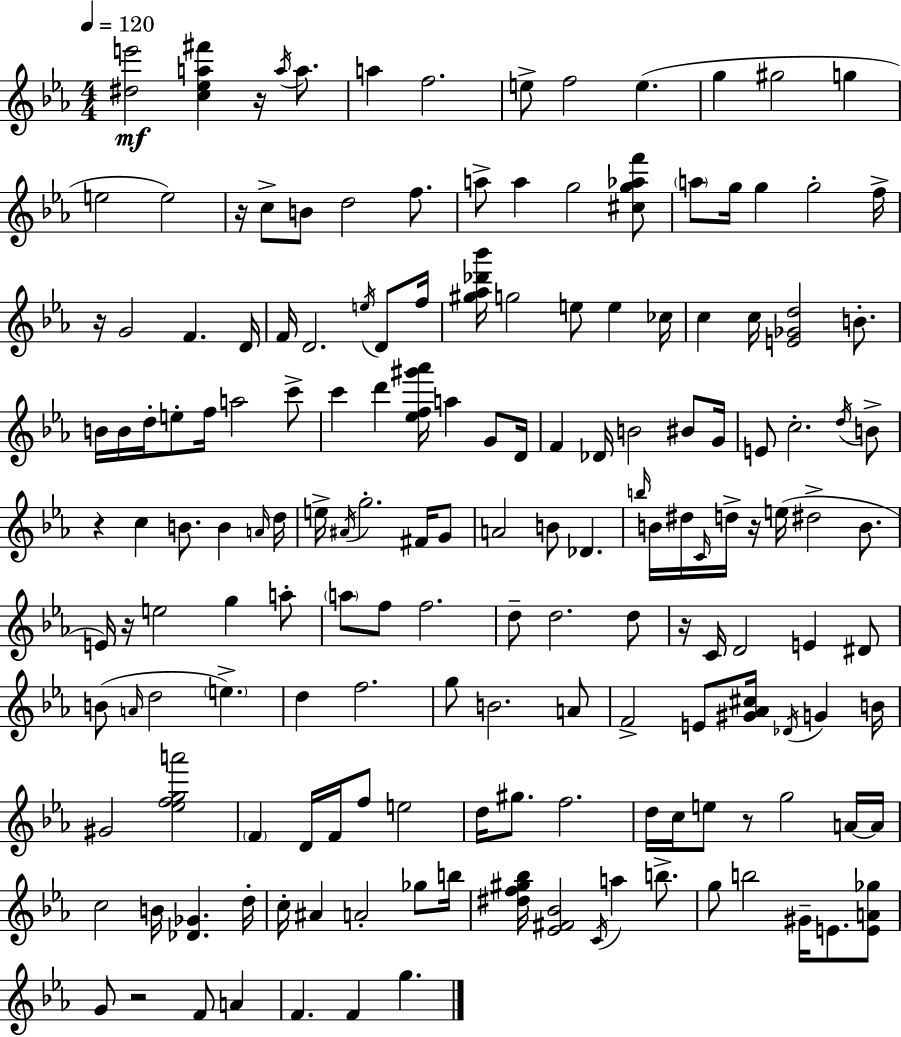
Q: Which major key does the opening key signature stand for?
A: Eb major